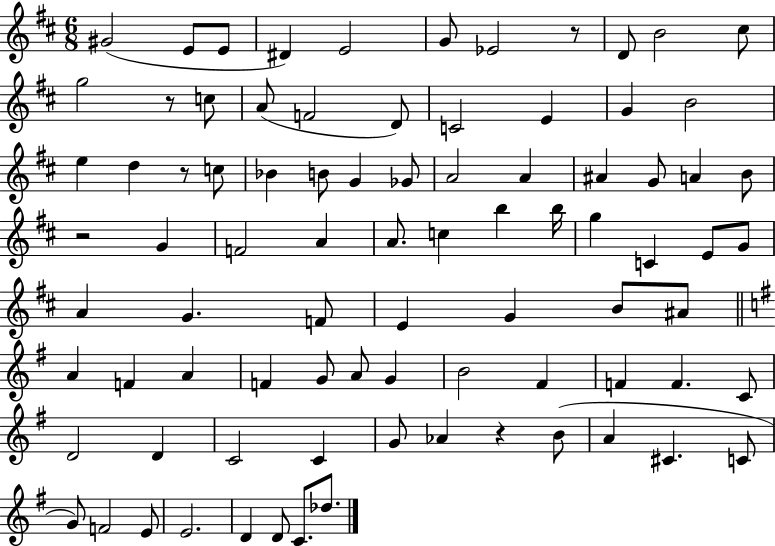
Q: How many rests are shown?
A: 5